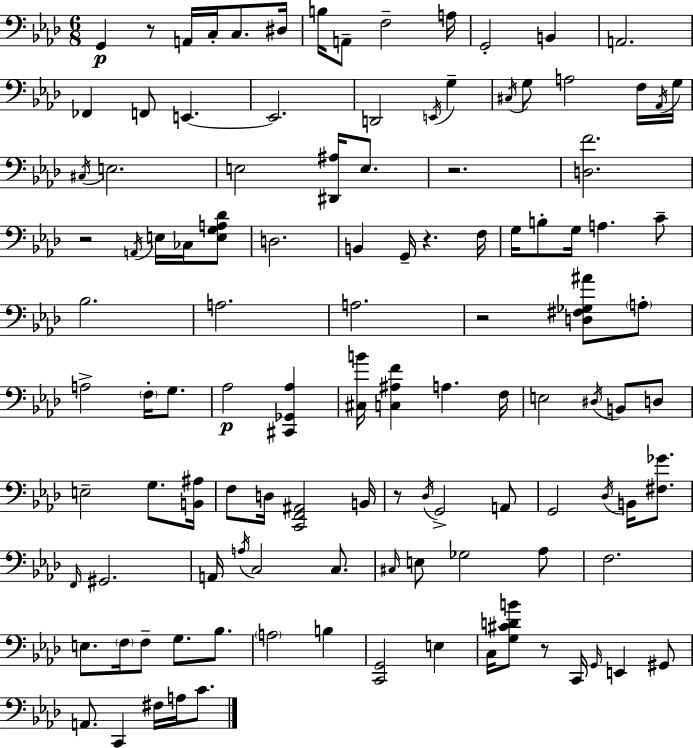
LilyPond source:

{
  \clef bass
  \numericTimeSignature
  \time 6/8
  \key f \minor
  g,4\p r8 a,16 c16-. c8. dis16 | b16 a,8-- f2-- a16 | g,2-. b,4 | a,2. | \break fes,4 f,8 e,4.~ | e,2. | d,2 \acciaccatura { e,16 } g4-- | \acciaccatura { cis16 } g8 a2 f16 \acciaccatura { aes,16 } g16 | \break \acciaccatura { cis16 } e2. | e2 <dis, ais>16 e8. | r2. | <d f'>2. | \break r2 \acciaccatura { a,16 } e16 ces16 <e g a des'>8 | d2. | b,4 g,16-- r4. f16 | g16 b8-. g16 a4. c'8-- | \break bes2. | a2. | a2. | r2 <d fis ges ais'>8 \parenthesize a8-. | \break a2-> \parenthesize f16-. g8. | aes2\p <cis, ges, aes>4 | <cis b'>16 <c ais f'>4 a4. f16 | e2 \acciaccatura { dis16 } b,8 d8 | \break e2-- g8. <b, ais>16 | f8 d16 <c, f, ais,>2 b,16 | r8 \acciaccatura { des16 } g,2-> a,8 | g,2 \acciaccatura { des16 } b,16 <fis ges'>8. | \break \grace { f,16 } gis,2. | a,16 \acciaccatura { a16 } c2 c8. | \grace { cis16 } e8 ges2 aes8 | f2. | \break e8. \parenthesize f16 f8-- g8. bes8. | \parenthesize a2 b4 | <c, g,>2 e4 | c16 <g cis' d' b'>8 r8 c,16 \grace { g,16 } e,4 gis,8 | \break a,8. c,4 fis16 a16 c'8. | \bar "|."
}